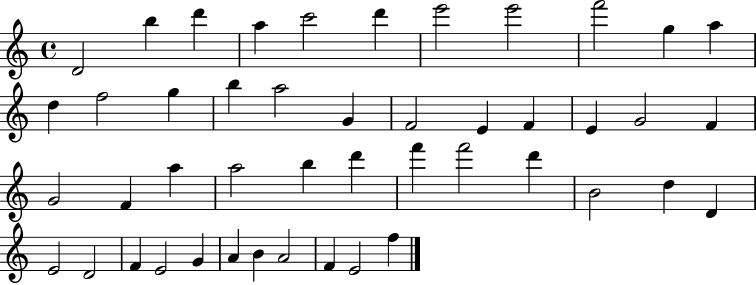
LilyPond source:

{
  \clef treble
  \time 4/4
  \defaultTimeSignature
  \key c \major
  d'2 b''4 d'''4 | a''4 c'''2 d'''4 | e'''2 e'''2 | f'''2 g''4 a''4 | \break d''4 f''2 g''4 | b''4 a''2 g'4 | f'2 e'4 f'4 | e'4 g'2 f'4 | \break g'2 f'4 a''4 | a''2 b''4 d'''4 | f'''4 f'''2 d'''4 | b'2 d''4 d'4 | \break e'2 d'2 | f'4 e'2 g'4 | a'4 b'4 a'2 | f'4 e'2 f''4 | \break \bar "|."
}